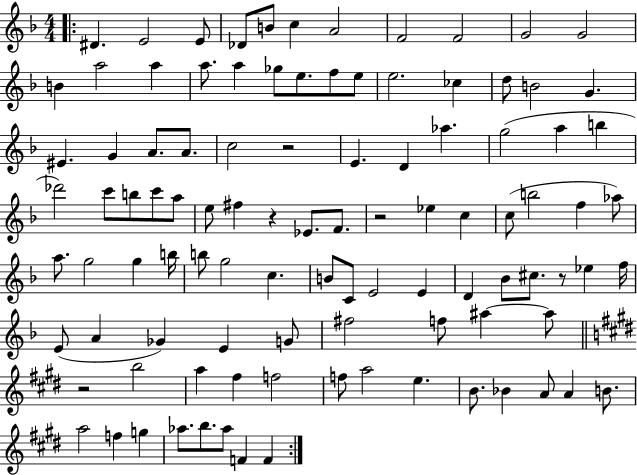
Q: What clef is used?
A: treble